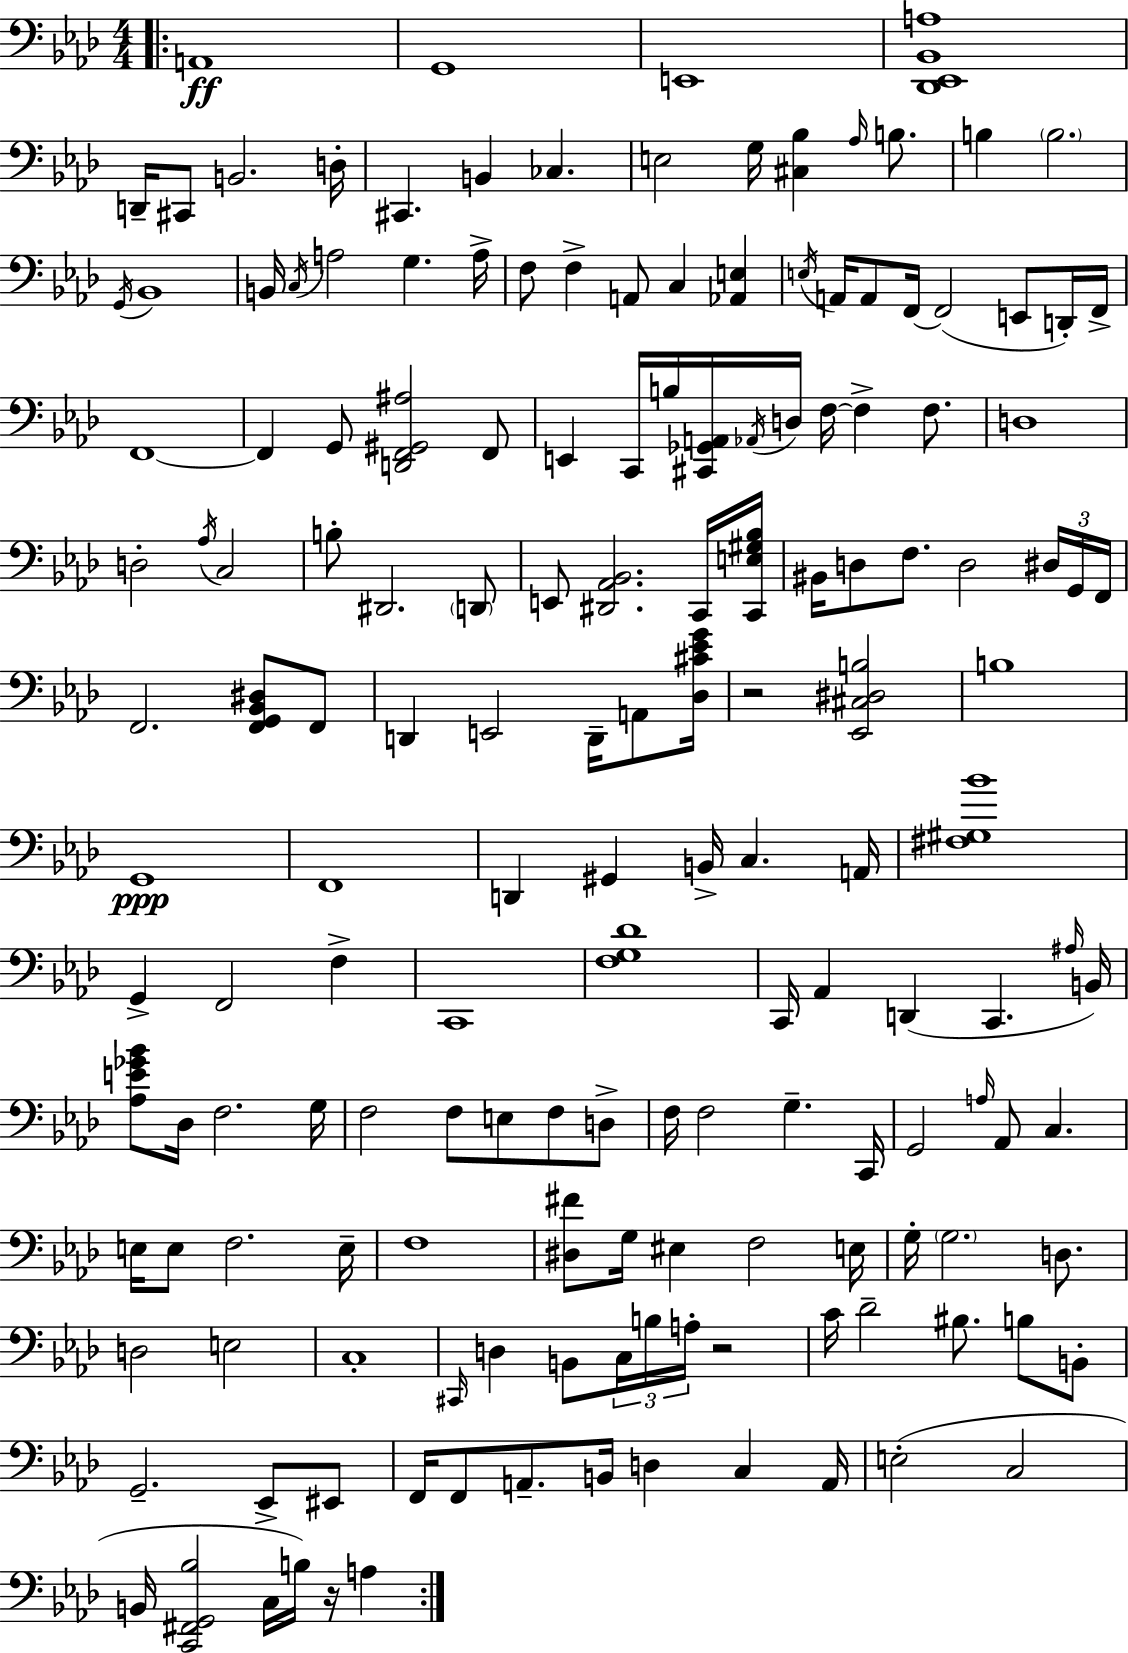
X:1
T:
M:4/4
L:1/8
K:Ab clef=bass
|: !ff!=A,,8 | G,,8 | =E,,8 | [D,,E,,B,,=A,]8 |
!tenuto!=D,,/2 ^C,, =B,,6 .=D,/2 | ^C,,3 =B,,2 _C,3 | =E,4 G,/2 [^C,B,]2 {A,/2} =B,3/2 | =B,2 =B,6 |
{/G,,/2} B,,8 | =B,,/2 {/C,/2} =A,4 G,3 !accent!=A,/2 | F, !accent!F,2 =A,, C,2 [_A,,=E,]2 | {/=E,/2} =A,,/2 =A,, F,,/2- (F,,4 =E,, .=D,,/2) !accent!F,,/2 |
F,,8- | F,,2 G,, [=D,,F,,^G,,^A,]4 F,, | =E,,2 C,,/2 =B,/2 [^C,,_G,,=A,,]/2 {/_A,,/2} =D,/2 F,/2- !accent!F,2 F,3/2 | =D,8 |
.=D,4 {/A,/2} C,4 | .=B, ^D,,6 =D,, | =E,, [^D,,A,,B,,]6 C,,/2 [C,,=E,^G,B,]/2 | ^B,,/2 =D, F,3/2 =D,4 (3^D,/2 G,,/2 F,,/2 |
F,,6 [F,,G,,B,,^D,] F,, | =D,,2 =E,,4 !tenuto!=D,,/2 =A,, [_D,^C_EG]/2 | z4 [E,,^C,^D,=B,]4 | =B,8 |
!ppp!G,,8 | F,,8 | =D,,2 ^G,,2 !accent!=B,,/2 C,3 =A,,/2 | [^F,^G,B]8 |
!accent!G,,2 F,,4 !accent!F,2 | C,,8 | [F,G,D]8 | C,,/2 A,,2 (=D,,2 C,,3 {^A,/2} =B,,/2) |
[A,=E_GB] D,/2 F,6 =G,/2 | F,4 F, =E, F, !accent!=D, | F,/2 F,4 !tenuto!G,3 C,,/2 | G,,4 {=A,/2} _A,, C,3 |
=E,/2 =E, F,6 !tenuto!=E,/2 | F,8 | [^D,^F] G,/2 ^E,2 =F,4 =E,/2 | .G,/2 G,6 =D,3/2 |
=D,4 =E,4 | .C,8 | {^C,,/2} =D,2 =B,, (3=C,/2 =B,/2 .=A,/2 z4 | C/2 !tenuto!D4 ^B,3/2 =B, .=B,, |
!tenuto!G,,6 !accent!E,, ^E,, | F,,/2 F,, !tenuto!=A,,3/2 =B,,/2 =D,2 C,2 =A,,/2 | (.=E,4 C,4 | =B,,/2 [C,,^F,,G,,_B,]4 C,/2 =B,/2) z/2 =A,2 :|